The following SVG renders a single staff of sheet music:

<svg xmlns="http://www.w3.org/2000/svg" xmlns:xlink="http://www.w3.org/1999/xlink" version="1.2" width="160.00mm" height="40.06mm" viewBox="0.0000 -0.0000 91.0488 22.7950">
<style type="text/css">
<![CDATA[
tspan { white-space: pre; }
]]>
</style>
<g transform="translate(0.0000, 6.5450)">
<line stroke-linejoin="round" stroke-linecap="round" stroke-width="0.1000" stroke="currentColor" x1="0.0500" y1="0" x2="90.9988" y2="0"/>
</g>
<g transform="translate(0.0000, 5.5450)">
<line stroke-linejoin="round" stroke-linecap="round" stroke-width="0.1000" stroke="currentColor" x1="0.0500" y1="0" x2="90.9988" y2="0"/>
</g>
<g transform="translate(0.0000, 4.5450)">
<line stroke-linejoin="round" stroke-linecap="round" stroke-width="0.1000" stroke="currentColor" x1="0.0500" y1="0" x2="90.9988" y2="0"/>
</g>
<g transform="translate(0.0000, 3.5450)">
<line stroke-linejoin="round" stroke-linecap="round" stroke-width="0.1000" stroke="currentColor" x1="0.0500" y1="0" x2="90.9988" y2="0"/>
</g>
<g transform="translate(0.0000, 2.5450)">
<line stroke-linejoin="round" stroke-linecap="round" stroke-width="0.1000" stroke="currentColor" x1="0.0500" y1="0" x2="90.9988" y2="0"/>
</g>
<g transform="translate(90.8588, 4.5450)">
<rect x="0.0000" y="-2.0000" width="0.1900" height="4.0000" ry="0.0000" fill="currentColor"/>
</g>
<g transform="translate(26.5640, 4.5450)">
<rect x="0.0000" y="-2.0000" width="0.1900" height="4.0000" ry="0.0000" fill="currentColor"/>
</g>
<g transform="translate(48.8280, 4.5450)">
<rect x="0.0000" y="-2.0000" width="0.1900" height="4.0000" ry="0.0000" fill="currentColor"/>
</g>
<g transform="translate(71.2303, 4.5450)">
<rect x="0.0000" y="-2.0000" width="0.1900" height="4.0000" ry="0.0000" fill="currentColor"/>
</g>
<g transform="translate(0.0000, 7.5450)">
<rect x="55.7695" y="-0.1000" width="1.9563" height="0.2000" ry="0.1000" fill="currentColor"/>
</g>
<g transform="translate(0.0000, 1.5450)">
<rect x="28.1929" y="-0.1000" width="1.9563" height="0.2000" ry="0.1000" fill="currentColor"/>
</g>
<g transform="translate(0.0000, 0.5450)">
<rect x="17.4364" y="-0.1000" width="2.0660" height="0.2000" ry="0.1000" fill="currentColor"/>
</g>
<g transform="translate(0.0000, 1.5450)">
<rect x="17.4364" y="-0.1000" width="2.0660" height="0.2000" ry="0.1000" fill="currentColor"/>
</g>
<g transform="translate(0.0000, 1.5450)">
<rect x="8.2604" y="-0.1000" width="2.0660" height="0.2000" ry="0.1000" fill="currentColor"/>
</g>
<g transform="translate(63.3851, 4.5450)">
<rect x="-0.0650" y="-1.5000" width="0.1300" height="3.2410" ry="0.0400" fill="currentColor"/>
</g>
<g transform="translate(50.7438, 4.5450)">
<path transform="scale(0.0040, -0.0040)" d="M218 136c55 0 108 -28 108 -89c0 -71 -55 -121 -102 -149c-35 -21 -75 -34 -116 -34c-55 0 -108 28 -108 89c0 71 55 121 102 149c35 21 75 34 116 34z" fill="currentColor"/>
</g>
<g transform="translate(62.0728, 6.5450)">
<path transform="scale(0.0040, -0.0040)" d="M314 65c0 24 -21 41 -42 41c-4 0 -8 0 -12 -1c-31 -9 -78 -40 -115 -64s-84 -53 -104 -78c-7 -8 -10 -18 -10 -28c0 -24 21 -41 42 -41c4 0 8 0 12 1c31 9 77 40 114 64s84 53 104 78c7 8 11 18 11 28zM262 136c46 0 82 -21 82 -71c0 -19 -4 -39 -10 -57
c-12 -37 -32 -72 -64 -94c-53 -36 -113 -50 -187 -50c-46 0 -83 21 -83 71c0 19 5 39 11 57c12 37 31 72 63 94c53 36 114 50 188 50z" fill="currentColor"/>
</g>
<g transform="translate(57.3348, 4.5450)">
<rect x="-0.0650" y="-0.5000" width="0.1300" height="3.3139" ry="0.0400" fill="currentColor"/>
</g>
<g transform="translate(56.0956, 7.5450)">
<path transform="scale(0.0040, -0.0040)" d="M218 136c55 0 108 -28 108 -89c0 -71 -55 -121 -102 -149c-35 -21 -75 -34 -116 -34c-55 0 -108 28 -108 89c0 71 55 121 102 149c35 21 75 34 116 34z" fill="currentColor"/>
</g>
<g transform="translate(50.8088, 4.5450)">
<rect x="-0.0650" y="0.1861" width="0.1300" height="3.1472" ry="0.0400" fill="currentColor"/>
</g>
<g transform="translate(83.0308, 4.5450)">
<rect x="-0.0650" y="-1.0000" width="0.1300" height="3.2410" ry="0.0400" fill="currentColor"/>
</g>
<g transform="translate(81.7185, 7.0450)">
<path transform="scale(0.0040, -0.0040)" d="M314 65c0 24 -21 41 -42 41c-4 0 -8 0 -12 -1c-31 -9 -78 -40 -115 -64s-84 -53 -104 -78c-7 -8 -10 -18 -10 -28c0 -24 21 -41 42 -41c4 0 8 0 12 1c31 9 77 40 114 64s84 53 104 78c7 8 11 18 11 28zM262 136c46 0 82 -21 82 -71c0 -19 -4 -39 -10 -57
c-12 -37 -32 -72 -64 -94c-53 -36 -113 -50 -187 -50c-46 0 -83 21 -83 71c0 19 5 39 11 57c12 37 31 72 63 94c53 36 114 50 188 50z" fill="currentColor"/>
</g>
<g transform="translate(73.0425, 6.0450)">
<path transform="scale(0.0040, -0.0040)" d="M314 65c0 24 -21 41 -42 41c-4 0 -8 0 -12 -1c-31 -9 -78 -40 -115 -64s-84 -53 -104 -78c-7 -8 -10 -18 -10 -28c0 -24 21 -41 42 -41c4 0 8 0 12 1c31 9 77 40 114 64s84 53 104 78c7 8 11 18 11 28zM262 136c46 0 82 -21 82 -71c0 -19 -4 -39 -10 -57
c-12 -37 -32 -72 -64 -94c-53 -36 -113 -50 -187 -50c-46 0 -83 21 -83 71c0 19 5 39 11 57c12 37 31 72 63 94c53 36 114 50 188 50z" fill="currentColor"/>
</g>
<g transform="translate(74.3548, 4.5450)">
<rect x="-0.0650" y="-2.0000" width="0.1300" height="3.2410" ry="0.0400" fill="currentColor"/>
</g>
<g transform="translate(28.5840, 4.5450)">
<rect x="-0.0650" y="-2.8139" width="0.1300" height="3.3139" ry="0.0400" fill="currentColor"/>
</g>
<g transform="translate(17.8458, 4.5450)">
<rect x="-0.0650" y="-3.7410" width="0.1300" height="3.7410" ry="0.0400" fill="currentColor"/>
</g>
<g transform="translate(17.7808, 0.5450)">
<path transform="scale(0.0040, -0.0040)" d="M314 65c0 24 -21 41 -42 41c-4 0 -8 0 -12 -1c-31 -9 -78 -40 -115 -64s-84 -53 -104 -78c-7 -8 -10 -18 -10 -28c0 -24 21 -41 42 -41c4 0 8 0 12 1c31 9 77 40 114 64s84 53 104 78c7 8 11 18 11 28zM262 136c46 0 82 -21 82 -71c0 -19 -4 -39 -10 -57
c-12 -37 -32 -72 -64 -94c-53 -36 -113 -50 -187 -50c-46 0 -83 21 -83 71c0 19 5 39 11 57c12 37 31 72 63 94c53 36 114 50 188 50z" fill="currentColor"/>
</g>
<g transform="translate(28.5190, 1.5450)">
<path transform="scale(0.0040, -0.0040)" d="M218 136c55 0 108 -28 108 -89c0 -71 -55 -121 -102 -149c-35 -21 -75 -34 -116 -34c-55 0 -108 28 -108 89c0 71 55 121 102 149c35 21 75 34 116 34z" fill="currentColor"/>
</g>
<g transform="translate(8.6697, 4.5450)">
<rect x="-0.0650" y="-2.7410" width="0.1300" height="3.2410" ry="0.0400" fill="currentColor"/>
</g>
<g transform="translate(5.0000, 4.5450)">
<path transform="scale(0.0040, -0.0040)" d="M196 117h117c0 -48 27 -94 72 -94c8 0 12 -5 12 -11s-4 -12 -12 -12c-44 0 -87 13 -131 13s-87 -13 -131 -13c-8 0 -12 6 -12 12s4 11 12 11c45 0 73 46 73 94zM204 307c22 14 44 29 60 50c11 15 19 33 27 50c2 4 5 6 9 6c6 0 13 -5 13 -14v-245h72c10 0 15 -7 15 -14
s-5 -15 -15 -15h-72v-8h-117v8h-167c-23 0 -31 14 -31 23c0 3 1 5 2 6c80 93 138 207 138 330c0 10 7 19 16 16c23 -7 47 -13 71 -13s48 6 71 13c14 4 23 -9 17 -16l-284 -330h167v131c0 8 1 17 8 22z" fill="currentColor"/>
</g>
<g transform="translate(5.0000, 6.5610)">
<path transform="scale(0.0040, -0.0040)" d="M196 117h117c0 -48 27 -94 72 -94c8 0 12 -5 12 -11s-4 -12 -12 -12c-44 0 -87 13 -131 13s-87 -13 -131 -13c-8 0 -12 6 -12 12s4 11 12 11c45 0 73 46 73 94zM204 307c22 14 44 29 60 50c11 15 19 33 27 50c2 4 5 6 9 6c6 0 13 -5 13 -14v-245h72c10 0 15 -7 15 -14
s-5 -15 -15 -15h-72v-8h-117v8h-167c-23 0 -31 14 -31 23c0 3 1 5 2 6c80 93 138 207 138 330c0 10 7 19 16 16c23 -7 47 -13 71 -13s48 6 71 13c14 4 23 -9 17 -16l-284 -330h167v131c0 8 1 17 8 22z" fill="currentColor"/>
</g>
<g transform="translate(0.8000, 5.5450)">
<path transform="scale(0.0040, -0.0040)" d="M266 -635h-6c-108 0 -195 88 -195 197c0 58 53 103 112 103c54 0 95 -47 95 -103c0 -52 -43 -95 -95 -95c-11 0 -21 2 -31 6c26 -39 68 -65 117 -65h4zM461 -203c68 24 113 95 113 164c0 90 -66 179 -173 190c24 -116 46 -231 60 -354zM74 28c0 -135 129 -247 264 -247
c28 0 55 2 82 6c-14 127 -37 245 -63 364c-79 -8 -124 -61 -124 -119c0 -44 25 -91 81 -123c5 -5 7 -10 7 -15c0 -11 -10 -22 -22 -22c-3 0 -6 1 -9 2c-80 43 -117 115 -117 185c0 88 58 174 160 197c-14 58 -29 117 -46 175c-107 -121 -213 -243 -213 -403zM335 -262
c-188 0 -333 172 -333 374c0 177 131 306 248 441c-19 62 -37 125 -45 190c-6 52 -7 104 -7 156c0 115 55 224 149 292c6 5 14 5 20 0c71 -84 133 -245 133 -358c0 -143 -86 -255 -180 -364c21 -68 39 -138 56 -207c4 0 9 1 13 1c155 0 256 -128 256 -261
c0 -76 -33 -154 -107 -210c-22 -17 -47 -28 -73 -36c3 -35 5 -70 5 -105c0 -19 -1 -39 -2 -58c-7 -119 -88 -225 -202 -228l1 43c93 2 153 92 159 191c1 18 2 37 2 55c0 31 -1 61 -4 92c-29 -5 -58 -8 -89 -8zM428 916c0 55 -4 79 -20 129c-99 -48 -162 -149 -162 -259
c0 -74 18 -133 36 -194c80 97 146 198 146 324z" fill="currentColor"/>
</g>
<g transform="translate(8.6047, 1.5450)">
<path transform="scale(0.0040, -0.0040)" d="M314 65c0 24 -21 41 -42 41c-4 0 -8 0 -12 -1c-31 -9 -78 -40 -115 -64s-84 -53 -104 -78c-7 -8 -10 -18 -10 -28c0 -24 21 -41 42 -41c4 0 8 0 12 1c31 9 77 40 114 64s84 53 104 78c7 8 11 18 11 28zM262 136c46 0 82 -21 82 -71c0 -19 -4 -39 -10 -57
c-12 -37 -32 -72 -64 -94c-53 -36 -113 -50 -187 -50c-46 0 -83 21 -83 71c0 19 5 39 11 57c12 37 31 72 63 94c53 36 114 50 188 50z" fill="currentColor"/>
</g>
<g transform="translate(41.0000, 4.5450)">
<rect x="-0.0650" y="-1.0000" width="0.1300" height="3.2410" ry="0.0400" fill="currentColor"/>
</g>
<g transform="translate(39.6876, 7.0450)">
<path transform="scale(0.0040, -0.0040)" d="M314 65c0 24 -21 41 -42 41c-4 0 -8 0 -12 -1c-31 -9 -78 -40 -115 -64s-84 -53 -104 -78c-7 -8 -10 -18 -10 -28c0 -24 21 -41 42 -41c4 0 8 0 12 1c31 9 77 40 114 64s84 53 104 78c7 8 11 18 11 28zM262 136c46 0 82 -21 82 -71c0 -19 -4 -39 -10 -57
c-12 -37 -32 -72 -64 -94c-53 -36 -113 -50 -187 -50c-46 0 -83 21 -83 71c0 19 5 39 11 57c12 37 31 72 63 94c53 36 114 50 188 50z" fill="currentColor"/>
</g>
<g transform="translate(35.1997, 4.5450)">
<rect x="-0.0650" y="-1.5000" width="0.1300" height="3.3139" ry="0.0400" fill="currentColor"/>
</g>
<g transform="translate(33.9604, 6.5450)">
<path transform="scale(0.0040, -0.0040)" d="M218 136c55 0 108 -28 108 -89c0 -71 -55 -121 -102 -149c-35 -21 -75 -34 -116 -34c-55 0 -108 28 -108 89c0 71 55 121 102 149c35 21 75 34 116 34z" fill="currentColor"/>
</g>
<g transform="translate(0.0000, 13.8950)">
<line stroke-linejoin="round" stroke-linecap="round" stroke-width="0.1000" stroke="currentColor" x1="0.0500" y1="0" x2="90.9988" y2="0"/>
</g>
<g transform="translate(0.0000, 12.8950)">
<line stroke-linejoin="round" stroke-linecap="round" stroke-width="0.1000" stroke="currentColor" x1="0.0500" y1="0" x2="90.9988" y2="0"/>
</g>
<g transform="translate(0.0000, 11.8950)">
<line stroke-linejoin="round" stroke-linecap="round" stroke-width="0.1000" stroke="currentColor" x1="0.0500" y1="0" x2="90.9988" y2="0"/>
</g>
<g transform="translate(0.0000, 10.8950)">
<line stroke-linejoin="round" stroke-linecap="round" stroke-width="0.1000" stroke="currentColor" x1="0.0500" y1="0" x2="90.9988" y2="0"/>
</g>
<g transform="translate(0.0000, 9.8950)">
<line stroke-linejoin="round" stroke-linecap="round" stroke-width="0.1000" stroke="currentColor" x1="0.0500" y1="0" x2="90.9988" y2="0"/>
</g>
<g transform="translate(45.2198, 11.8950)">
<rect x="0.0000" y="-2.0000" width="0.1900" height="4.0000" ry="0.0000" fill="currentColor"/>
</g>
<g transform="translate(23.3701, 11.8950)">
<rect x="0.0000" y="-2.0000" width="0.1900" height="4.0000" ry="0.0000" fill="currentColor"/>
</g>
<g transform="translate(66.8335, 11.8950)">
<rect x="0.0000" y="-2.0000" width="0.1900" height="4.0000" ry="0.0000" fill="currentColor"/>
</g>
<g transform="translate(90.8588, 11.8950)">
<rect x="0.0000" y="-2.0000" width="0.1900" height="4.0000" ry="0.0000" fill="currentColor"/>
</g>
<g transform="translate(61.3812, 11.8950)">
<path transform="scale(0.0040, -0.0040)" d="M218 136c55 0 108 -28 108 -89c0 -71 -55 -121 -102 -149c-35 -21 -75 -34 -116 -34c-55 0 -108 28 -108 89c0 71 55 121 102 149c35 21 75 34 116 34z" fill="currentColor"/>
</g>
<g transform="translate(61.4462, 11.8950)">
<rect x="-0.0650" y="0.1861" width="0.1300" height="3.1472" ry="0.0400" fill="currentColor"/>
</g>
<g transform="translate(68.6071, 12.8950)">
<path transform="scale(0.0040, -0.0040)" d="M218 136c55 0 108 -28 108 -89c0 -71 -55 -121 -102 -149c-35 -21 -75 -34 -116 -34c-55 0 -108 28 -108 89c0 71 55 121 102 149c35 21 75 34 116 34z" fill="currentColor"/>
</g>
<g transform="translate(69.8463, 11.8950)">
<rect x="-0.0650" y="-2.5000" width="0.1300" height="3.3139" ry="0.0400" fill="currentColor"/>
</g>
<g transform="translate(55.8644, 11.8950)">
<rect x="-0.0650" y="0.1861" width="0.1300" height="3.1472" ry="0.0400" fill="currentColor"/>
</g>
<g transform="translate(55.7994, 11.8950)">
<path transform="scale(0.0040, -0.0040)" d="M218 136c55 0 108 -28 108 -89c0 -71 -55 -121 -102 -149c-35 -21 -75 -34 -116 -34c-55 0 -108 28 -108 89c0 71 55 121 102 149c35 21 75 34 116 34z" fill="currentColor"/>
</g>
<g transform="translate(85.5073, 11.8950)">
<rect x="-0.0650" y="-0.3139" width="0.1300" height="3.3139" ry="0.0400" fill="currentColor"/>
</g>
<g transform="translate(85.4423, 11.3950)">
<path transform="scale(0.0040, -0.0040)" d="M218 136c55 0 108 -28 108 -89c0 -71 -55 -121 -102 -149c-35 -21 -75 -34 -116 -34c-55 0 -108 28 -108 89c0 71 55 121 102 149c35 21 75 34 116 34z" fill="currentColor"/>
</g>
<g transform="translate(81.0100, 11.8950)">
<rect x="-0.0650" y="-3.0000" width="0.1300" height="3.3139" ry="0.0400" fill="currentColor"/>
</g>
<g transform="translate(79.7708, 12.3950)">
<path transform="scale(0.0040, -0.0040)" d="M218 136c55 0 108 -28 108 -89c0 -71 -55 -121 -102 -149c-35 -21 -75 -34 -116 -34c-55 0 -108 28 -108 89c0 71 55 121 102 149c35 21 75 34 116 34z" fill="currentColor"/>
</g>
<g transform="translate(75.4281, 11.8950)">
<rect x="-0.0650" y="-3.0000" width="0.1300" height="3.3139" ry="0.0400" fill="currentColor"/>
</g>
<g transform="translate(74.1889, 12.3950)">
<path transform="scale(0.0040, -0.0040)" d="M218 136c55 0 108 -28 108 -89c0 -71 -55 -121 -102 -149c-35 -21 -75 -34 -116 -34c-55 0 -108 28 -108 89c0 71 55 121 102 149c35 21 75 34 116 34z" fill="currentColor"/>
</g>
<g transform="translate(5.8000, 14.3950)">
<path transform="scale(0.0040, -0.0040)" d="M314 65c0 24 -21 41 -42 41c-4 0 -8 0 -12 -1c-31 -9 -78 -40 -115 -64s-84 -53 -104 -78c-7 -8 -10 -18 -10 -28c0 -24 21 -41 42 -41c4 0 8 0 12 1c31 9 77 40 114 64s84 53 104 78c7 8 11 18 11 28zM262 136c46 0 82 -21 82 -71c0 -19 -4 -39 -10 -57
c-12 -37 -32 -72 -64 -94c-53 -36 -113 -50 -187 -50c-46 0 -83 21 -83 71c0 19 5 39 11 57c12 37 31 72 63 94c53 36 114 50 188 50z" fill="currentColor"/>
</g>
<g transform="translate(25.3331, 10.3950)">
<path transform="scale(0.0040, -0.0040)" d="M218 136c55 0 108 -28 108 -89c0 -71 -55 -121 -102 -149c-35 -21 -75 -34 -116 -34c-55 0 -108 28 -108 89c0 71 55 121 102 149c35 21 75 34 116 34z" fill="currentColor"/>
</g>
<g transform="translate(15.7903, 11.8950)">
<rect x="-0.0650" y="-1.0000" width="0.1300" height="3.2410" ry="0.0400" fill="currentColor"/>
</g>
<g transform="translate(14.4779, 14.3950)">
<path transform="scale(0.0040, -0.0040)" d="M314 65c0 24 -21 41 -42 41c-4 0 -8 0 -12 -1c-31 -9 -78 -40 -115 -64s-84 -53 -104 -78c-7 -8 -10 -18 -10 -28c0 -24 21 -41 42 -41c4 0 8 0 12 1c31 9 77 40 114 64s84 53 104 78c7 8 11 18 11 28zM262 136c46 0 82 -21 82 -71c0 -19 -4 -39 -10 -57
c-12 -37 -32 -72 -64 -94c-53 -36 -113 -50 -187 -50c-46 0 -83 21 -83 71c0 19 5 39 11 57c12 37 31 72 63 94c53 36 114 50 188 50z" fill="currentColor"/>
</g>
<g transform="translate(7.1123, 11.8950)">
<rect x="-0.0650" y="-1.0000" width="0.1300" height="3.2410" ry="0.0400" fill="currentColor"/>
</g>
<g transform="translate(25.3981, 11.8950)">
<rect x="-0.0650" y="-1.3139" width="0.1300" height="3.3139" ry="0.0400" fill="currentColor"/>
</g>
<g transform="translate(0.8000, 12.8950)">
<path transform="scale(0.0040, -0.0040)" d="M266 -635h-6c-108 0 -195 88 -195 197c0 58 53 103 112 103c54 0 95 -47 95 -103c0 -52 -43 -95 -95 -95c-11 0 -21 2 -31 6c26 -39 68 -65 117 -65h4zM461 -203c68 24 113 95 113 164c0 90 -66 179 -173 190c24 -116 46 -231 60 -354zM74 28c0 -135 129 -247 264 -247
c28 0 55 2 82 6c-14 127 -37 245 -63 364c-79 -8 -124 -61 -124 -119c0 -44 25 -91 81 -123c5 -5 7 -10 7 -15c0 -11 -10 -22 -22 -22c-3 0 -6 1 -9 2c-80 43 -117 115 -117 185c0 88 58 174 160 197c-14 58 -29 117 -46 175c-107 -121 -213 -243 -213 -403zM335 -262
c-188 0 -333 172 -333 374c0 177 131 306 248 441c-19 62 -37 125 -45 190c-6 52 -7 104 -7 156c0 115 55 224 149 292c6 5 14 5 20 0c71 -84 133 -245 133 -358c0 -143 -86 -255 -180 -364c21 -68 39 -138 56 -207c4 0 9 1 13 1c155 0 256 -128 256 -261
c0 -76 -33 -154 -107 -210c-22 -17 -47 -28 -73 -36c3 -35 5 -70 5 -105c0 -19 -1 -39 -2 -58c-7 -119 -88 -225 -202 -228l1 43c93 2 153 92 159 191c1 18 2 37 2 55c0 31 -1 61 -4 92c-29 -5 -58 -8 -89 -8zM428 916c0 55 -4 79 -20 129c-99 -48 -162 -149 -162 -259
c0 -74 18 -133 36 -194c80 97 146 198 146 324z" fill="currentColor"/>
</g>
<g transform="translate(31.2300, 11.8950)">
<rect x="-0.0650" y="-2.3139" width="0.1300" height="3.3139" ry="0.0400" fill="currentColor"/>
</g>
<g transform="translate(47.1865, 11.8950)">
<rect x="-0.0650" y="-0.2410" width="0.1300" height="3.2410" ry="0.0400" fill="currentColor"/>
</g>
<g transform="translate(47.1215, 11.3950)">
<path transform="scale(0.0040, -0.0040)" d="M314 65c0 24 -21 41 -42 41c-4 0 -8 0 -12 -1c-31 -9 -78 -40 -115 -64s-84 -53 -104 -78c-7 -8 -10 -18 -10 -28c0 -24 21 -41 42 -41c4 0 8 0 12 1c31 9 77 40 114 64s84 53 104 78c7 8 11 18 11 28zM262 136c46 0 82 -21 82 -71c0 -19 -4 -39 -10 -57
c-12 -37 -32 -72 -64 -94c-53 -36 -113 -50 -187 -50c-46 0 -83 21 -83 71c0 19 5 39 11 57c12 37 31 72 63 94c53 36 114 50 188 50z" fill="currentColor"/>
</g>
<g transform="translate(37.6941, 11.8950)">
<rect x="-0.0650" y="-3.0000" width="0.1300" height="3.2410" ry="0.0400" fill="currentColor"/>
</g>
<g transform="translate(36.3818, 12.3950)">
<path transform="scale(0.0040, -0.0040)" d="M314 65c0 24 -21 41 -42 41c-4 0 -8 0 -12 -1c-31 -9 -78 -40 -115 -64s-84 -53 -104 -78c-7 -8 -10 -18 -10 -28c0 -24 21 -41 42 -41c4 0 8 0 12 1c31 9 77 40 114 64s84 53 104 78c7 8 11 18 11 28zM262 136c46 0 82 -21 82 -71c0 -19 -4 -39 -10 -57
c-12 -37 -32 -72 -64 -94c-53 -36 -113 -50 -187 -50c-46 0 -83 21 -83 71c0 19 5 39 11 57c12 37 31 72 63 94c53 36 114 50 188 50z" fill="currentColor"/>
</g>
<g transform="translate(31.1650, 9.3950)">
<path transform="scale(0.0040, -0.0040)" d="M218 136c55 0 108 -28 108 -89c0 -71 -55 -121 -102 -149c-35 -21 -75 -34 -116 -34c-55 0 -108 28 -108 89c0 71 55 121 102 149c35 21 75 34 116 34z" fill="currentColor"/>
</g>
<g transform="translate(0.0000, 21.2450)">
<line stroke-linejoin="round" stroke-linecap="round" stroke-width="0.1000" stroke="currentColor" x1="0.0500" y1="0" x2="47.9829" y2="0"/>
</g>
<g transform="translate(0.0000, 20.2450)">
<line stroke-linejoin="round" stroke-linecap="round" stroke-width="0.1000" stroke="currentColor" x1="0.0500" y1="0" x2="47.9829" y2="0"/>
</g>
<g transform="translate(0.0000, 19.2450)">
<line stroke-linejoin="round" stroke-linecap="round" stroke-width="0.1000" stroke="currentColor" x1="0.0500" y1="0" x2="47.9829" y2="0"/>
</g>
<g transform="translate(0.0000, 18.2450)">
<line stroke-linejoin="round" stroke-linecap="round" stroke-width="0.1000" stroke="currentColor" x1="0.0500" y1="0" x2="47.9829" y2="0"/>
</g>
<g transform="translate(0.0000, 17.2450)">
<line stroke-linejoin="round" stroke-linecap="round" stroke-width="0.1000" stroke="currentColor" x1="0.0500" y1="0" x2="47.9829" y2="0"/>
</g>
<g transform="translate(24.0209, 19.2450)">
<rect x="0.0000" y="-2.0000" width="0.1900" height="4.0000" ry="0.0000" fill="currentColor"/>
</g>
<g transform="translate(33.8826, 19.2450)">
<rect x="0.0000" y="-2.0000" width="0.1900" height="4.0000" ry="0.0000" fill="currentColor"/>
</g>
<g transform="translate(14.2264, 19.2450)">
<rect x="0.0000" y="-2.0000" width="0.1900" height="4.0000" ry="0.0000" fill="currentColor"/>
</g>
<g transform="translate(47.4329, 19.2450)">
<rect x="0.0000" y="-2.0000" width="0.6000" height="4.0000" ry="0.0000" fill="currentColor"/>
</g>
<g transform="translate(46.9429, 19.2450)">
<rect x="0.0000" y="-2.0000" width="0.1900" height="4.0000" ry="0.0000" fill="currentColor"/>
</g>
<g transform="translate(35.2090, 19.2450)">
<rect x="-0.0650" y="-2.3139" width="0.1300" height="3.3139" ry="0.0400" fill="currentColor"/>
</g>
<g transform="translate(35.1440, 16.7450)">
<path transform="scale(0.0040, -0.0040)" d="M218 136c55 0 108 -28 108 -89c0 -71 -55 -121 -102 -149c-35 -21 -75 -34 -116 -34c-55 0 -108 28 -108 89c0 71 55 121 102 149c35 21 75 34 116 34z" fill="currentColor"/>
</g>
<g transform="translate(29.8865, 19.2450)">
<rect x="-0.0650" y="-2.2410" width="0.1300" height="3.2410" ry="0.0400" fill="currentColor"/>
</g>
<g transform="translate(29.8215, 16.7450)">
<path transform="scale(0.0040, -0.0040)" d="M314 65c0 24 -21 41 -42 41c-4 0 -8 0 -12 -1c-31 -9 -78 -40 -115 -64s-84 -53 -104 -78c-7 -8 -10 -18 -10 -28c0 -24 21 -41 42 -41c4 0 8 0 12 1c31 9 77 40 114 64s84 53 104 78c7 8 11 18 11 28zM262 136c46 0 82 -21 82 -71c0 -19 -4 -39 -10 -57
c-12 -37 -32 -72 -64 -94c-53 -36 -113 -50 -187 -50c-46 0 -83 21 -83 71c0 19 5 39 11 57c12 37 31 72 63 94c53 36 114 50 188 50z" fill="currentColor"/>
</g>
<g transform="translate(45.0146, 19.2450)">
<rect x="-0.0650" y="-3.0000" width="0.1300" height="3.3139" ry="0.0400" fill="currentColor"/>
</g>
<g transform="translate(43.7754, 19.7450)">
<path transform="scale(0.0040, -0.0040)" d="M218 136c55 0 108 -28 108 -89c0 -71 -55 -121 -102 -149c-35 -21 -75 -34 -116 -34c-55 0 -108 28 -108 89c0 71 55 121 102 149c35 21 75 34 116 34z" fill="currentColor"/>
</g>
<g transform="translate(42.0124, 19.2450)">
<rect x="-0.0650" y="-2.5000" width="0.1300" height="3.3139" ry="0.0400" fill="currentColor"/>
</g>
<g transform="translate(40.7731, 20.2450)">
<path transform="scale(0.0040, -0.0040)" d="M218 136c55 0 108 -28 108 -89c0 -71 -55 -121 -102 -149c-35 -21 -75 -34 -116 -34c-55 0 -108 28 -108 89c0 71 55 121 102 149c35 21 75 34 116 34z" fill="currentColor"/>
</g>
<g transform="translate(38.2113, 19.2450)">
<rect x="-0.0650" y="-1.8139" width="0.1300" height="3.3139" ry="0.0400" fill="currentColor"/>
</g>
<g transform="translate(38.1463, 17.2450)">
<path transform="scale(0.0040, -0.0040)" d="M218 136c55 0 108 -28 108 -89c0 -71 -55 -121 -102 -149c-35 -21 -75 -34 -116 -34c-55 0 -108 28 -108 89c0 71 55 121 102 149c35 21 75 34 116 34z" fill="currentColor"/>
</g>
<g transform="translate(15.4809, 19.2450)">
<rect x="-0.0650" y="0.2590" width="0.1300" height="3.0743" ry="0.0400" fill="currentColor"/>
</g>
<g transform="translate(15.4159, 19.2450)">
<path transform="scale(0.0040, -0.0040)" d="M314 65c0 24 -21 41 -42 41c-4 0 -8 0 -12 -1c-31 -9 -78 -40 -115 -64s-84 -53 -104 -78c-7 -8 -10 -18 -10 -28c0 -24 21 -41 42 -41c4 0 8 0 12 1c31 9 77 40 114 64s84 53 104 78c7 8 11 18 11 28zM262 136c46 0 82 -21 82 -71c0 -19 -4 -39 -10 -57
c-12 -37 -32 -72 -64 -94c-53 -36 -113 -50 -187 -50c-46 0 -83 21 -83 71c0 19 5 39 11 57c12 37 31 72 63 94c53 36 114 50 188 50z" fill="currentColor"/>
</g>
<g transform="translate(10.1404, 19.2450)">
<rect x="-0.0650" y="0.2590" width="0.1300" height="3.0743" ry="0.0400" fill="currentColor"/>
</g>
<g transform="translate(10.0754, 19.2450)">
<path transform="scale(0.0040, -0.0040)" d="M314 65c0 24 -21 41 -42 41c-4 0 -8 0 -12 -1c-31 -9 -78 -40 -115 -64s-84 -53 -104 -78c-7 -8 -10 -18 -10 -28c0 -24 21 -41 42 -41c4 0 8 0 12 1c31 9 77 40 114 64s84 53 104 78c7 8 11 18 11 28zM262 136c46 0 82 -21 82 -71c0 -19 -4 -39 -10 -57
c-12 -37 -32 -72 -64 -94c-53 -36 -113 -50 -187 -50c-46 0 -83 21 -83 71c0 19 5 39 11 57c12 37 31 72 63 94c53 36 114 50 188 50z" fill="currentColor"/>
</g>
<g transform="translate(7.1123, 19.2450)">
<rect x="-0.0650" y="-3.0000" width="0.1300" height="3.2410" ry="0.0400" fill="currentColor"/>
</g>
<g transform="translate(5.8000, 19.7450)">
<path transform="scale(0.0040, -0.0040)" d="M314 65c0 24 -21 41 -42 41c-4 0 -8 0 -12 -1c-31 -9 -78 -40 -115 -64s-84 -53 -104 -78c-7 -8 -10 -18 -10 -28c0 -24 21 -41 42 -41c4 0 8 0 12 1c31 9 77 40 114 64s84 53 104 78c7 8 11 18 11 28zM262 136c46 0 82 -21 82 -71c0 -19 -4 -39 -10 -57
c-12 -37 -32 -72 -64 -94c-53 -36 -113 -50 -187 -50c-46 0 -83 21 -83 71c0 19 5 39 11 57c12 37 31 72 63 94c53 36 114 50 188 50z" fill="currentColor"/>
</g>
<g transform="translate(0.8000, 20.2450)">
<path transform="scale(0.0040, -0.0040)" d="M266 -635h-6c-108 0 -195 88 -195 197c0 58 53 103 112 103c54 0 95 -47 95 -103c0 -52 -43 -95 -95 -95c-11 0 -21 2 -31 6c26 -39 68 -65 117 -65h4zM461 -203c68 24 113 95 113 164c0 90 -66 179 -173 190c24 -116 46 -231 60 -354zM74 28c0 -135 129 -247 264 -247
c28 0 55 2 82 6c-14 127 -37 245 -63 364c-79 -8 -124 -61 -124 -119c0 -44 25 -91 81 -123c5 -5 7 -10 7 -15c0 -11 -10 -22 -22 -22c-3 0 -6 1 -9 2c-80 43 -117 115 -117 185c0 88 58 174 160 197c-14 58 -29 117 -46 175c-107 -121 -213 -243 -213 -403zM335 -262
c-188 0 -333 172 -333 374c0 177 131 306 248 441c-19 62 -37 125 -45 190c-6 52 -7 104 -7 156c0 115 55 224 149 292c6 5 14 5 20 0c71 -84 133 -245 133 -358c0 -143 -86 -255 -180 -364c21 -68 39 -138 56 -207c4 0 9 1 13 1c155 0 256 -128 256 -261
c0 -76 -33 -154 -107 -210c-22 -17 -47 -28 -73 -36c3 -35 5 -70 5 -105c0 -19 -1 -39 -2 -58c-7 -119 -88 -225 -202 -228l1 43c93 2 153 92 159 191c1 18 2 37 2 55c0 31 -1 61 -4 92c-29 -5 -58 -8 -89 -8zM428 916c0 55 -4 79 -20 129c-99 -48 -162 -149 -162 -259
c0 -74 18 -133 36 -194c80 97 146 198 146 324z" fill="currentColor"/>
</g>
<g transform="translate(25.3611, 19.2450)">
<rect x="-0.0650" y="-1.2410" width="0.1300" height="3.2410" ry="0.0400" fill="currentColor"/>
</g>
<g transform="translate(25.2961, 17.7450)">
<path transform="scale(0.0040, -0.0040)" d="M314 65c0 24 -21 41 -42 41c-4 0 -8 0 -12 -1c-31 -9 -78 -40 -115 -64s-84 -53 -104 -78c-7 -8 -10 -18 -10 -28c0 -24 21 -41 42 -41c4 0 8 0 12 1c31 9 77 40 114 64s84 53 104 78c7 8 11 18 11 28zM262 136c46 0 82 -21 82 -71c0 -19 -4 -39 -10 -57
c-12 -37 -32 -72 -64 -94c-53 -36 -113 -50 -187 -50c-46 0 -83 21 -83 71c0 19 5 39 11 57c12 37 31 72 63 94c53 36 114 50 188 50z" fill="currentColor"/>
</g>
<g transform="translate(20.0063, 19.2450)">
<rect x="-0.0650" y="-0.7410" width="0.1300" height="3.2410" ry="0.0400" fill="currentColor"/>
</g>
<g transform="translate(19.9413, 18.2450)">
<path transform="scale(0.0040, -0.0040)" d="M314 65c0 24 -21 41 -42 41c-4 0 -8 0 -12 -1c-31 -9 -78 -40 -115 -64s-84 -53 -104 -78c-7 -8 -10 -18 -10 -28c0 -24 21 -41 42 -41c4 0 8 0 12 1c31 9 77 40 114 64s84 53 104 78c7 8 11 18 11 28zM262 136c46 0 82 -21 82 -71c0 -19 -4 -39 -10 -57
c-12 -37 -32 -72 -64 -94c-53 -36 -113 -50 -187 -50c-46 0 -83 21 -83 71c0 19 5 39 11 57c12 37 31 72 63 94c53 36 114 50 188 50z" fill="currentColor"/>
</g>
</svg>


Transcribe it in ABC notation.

X:1
T:
M:4/4
L:1/8
K:C
a4 c'4 | a2 E2 D4 | B2 C2 E4 | F4 D4 |
D4 D4 | e2 g2 A4 | c4 B2 B2 | G2 A2 A2 c2 |
A4 B4 | B4 d4 | e4 g4 | g2 f2 G2 A2 |]